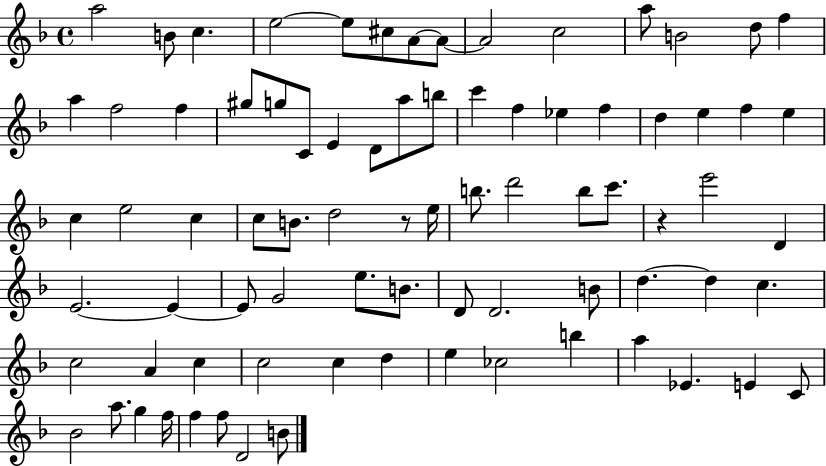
{
  \clef treble
  \time 4/4
  \defaultTimeSignature
  \key f \major
  a''2 b'8 c''4. | e''2~ e''8 cis''8 a'8~ a'8~ | a'2 c''2 | a''8 b'2 d''8 f''4 | \break a''4 f''2 f''4 | gis''8 g''8 c'8 e'4 d'8 a''8 b''8 | c'''4 f''4 ees''4 f''4 | d''4 e''4 f''4 e''4 | \break c''4 e''2 c''4 | c''8 b'8. d''2 r8 e''16 | b''8. d'''2 b''8 c'''8. | r4 e'''2 d'4 | \break e'2.~ e'4~ | e'8 g'2 e''8. b'8. | d'8 d'2. b'8 | d''4.~ d''4 c''4. | \break c''2 a'4 c''4 | c''2 c''4 d''4 | e''4 ces''2 b''4 | a''4 ees'4. e'4 c'8 | \break bes'2 a''8. g''4 f''16 | f''4 f''8 d'2 b'8 | \bar "|."
}